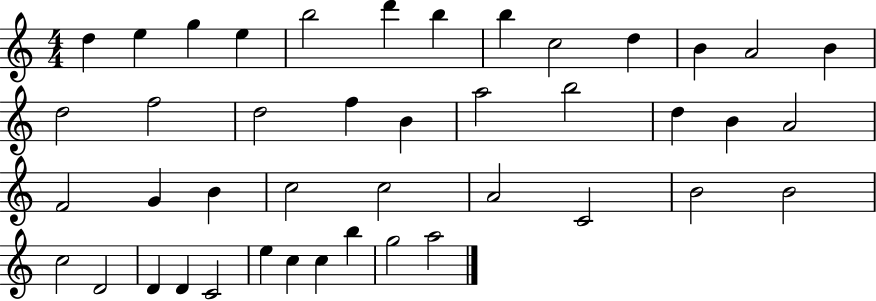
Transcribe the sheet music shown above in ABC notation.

X:1
T:
M:4/4
L:1/8
K:C
d2 e2 g2 e2 | b4 d'2 b2 | b2 c4 d2 | B2 A4 B2 |
d4 f4 | d4 f2 B2 | a4 b4 | d2 B2 A4 |
F4 G2 B2 | c4 c4 | A4 C4 | B4 B4 |
c4 D4 | D2 D2 C4 | e2 c2 c2 b2 | g4 a4 |]